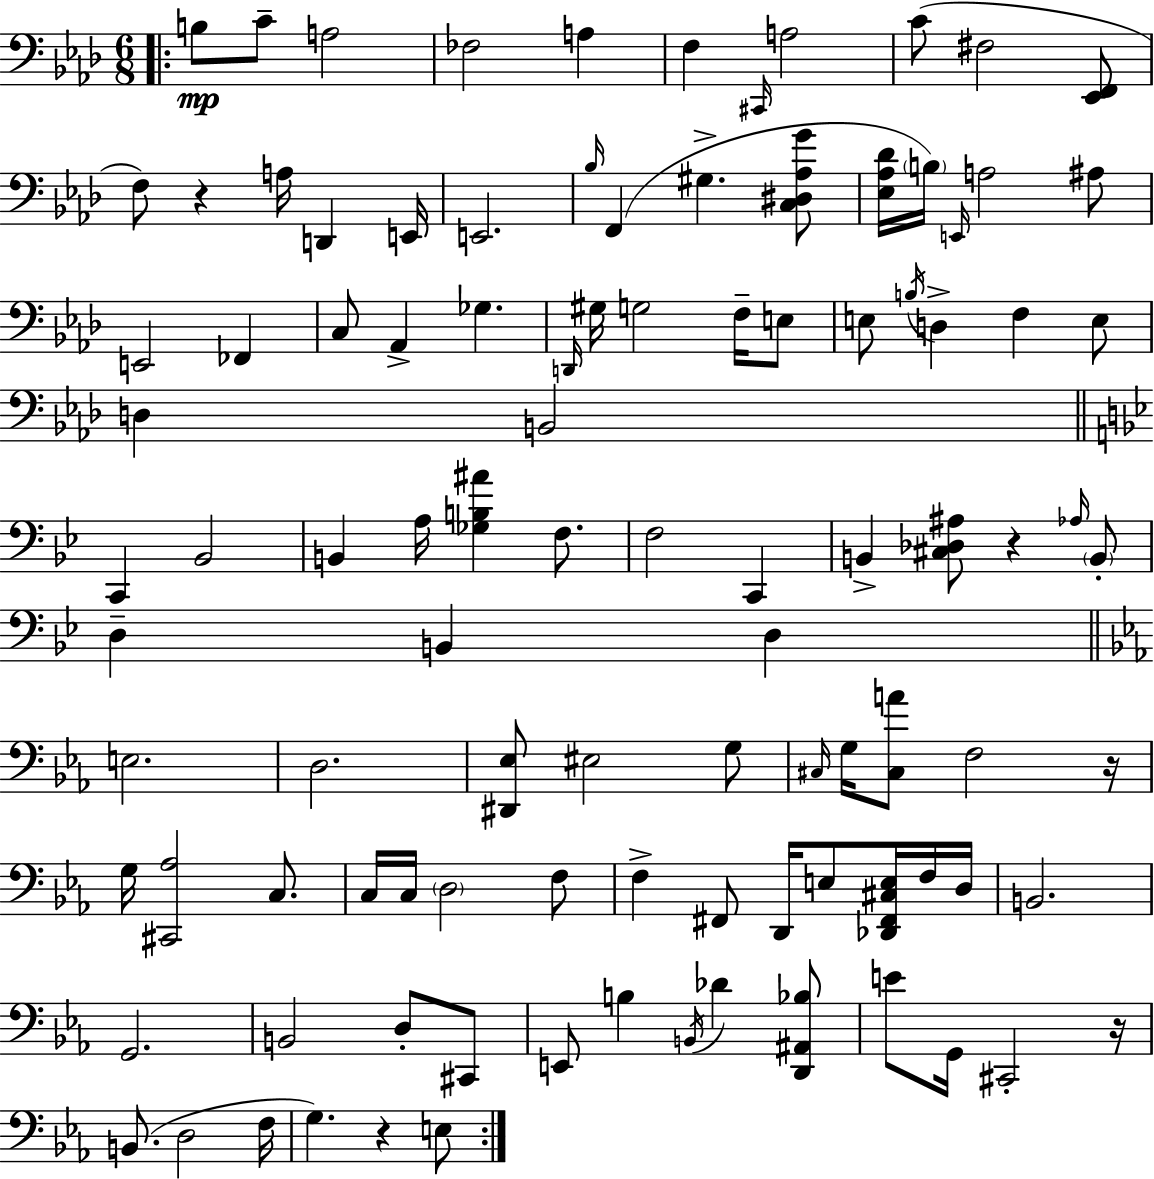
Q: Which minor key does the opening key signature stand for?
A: F minor